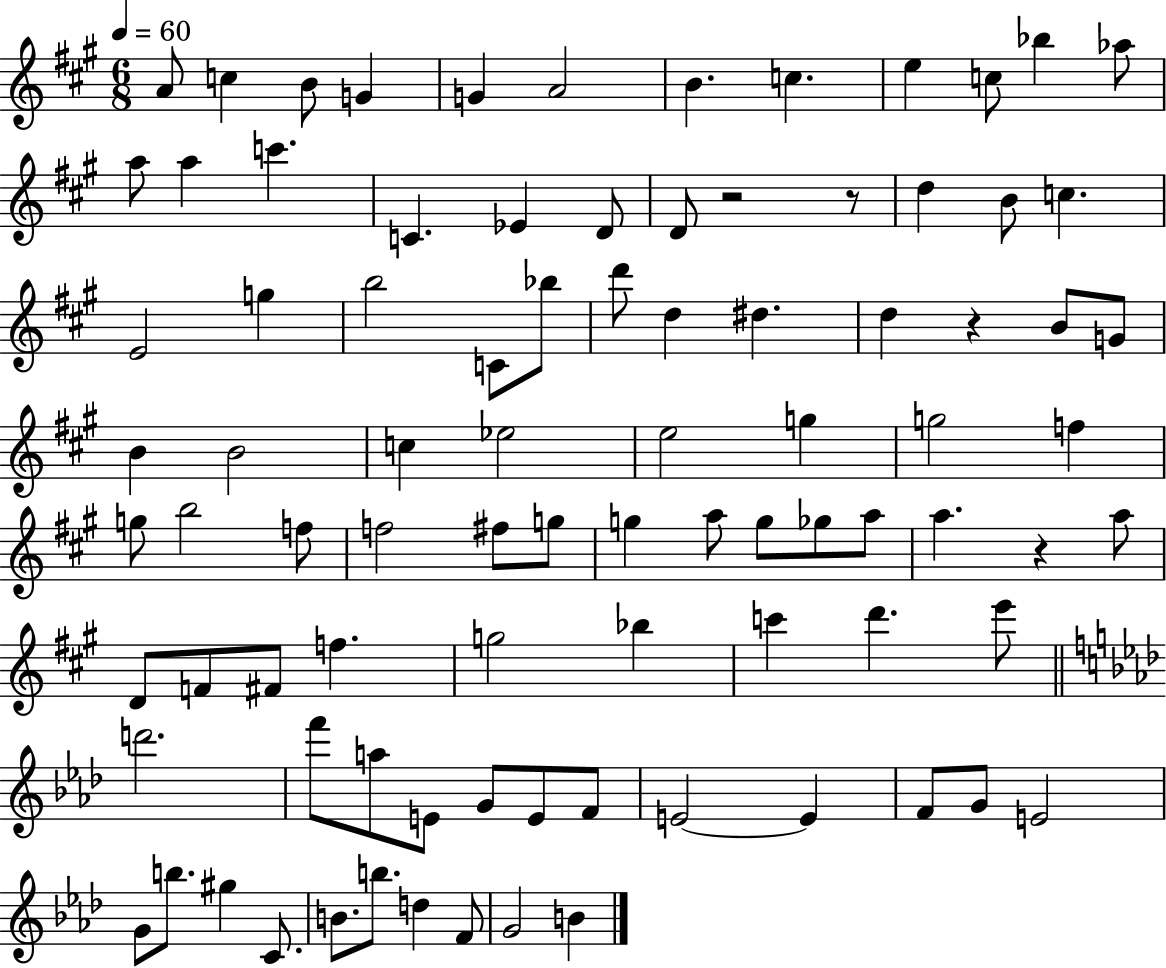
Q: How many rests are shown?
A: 4